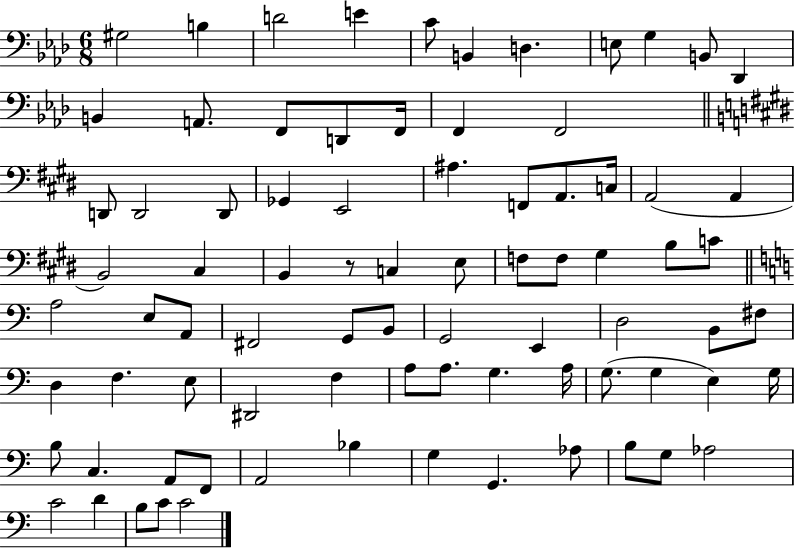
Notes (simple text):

G#3/h B3/q D4/h E4/q C4/e B2/q D3/q. E3/e G3/q B2/e Db2/q B2/q A2/e. F2/e D2/e F2/s F2/q F2/h D2/e D2/h D2/e Gb2/q E2/h A#3/q. F2/e A2/e. C3/s A2/h A2/q B2/h C#3/q B2/q R/e C3/q E3/e F3/e F3/e G#3/q B3/e C4/e A3/h E3/e A2/e F#2/h G2/e B2/e G2/h E2/q D3/h B2/e F#3/e D3/q F3/q. E3/e D#2/h F3/q A3/e A3/e. G3/q. A3/s G3/e. G3/q E3/q G3/s B3/e C3/q. A2/e F2/e A2/h Bb3/q G3/q G2/q. Ab3/e B3/e G3/e Ab3/h C4/h D4/q B3/e C4/e C4/h